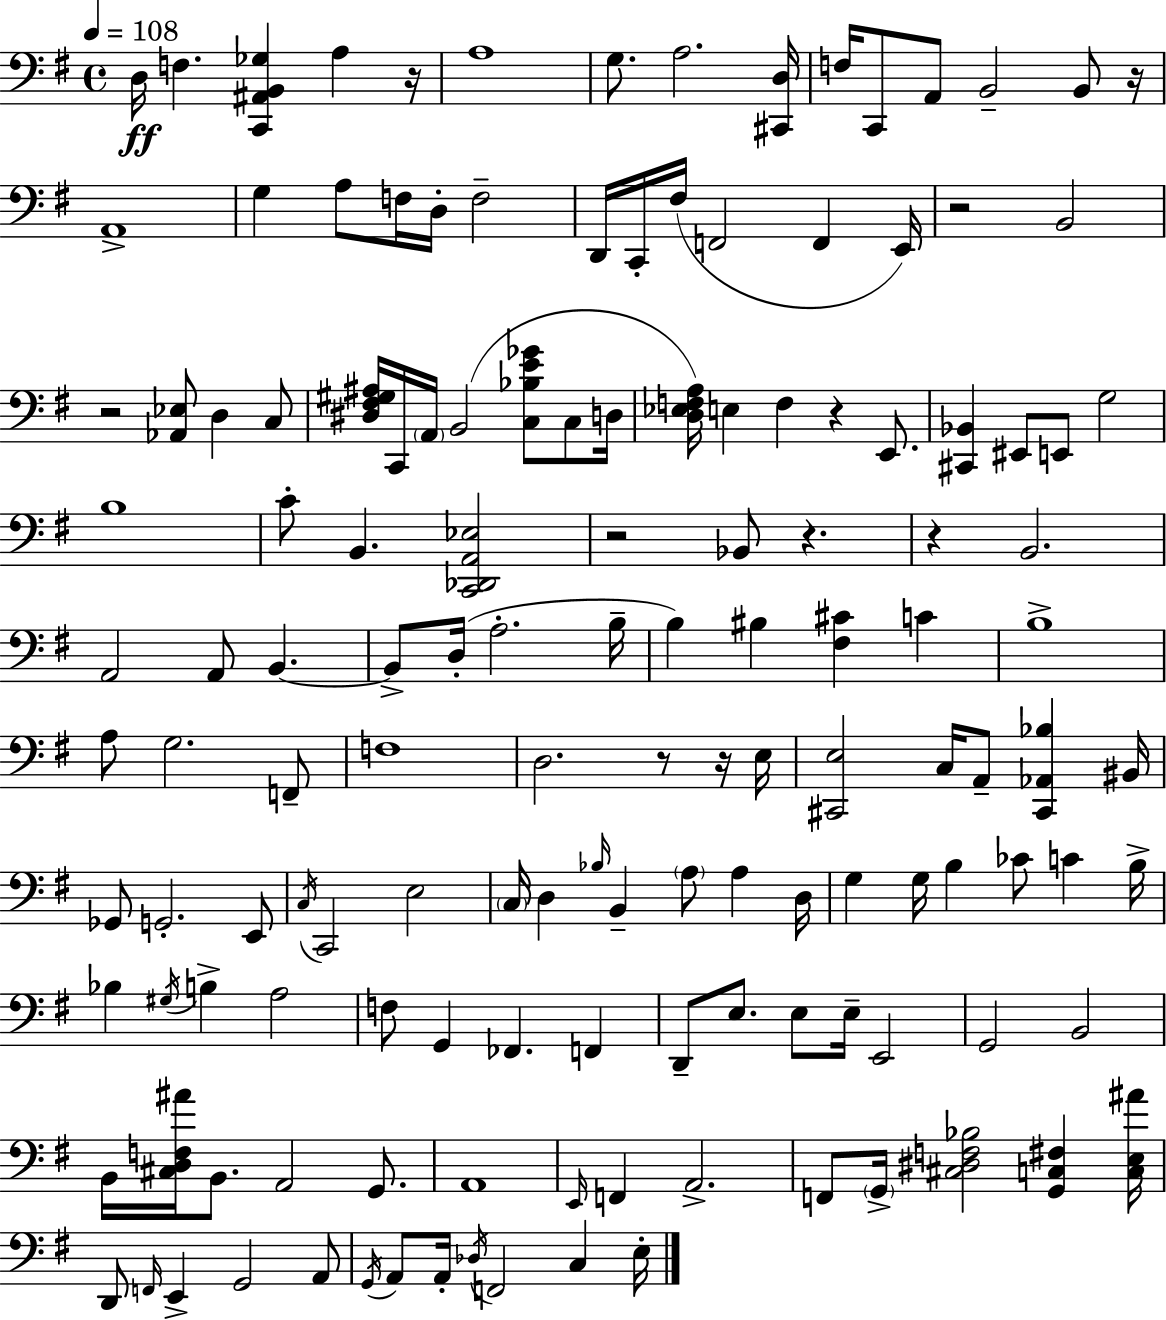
D3/s F3/q. [C2,A#2,B2,Gb3]/q A3/q R/s A3/w G3/e. A3/h. [C#2,D3]/s F3/s C2/e A2/e B2/h B2/e R/s A2/w G3/q A3/e F3/s D3/s F3/h D2/s C2/s F#3/s F2/h F2/q E2/s R/h B2/h R/h [Ab2,Eb3]/e D3/q C3/e [D#3,F#3,G#3,A#3]/s C2/s A2/s B2/h [C3,Bb3,E4,Gb4]/e C3/e D3/s [D3,Eb3,F3,A3]/s E3/q F3/q R/q E2/e. [C#2,Bb2]/q E#2/e E2/e G3/h B3/w C4/e B2/q. [C2,Db2,A2,Eb3]/h R/h Bb2/e R/q. R/q B2/h. A2/h A2/e B2/q. B2/e D3/s A3/h. B3/s B3/q B#3/q [F#3,C#4]/q C4/q B3/w A3/e G3/h. F2/e F3/w D3/h. R/e R/s E3/s [C#2,E3]/h C3/s A2/e [C#2,Ab2,Bb3]/q B#2/s Gb2/e G2/h. E2/e {C3/s} C2/h E3/h C3/s D3/q {Bb3/s} B2/q A3/e A3/q D3/s G3/q G3/s B3/q Cb4/e C4/q B3/s Bb3/q {G#3/s} B3/q A3/h F3/e G2/q Fb2/q. F2/q D2/e E3/e. E3/e E3/s E2/h G2/h B2/h B2/s [C#3,D3,F3,A#4]/s B2/e. A2/h G2/e. A2/w {E2/s} F2/q A2/h. F2/e G2/s [C#3,D#3,F3,Bb3]/h [G2,C3,F#3]/q [C3,E3,A#4]/s D2/e {F2/s} E2/q G2/h A2/e {G2/s} A2/e A2/s {Db3/s} F2/h C3/q E3/s